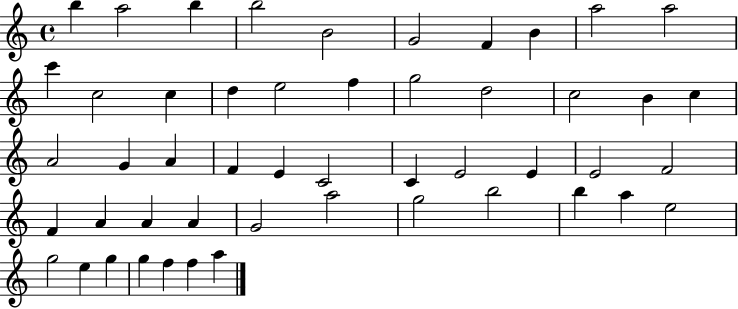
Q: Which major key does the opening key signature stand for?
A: C major